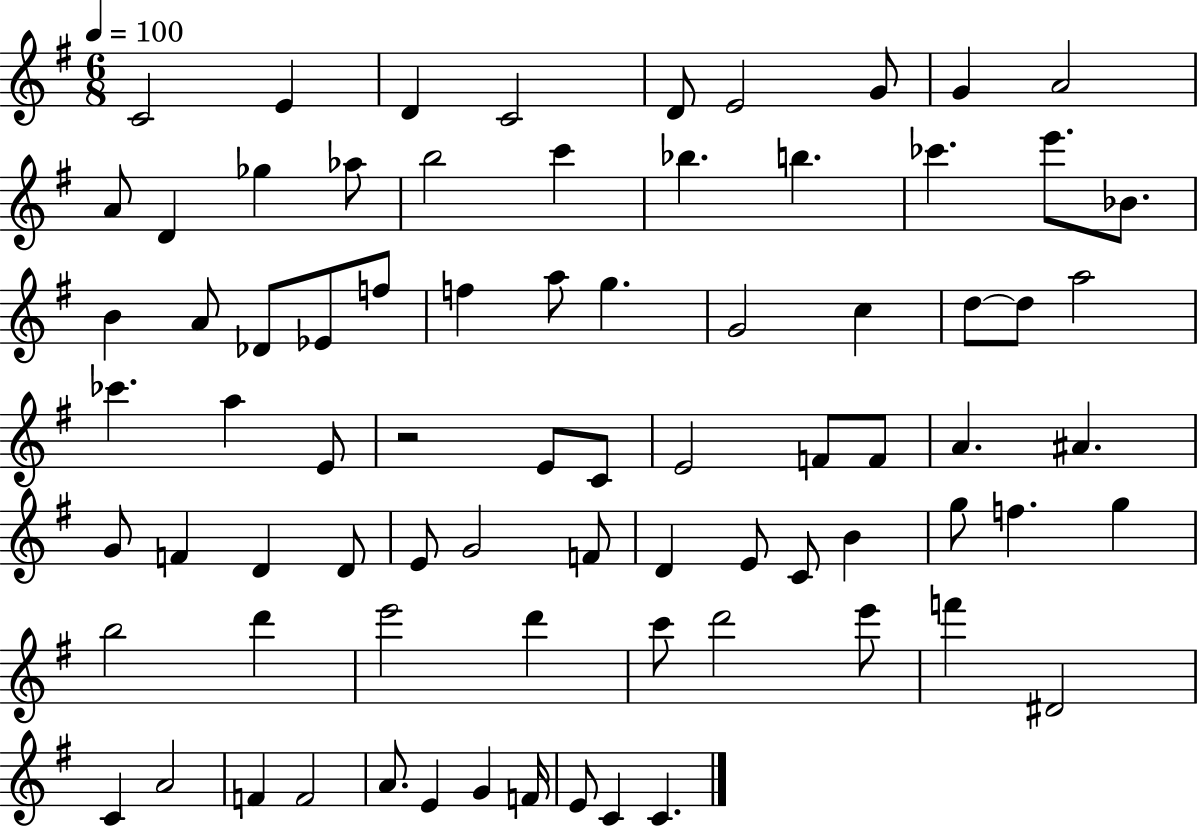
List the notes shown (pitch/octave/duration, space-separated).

C4/h E4/q D4/q C4/h D4/e E4/h G4/e G4/q A4/h A4/e D4/q Gb5/q Ab5/e B5/h C6/q Bb5/q. B5/q. Cb6/q. E6/e. Bb4/e. B4/q A4/e Db4/e Eb4/e F5/e F5/q A5/e G5/q. G4/h C5/q D5/e D5/e A5/h Cb6/q. A5/q E4/e R/h E4/e C4/e E4/h F4/e F4/e A4/q. A#4/q. G4/e F4/q D4/q D4/e E4/e G4/h F4/e D4/q E4/e C4/e B4/q G5/e F5/q. G5/q B5/h D6/q E6/h D6/q C6/e D6/h E6/e F6/q D#4/h C4/q A4/h F4/q F4/h A4/e. E4/q G4/q F4/s E4/e C4/q C4/q.